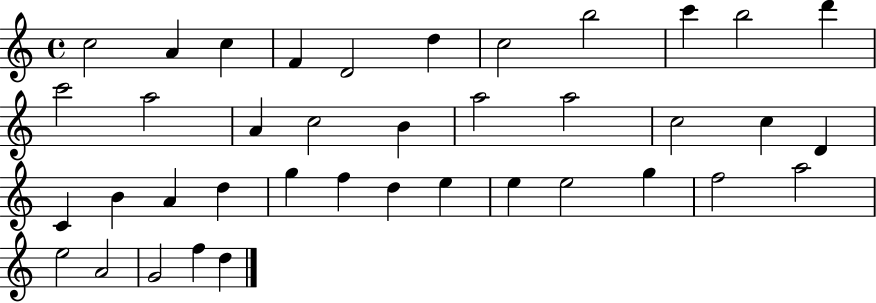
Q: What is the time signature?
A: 4/4